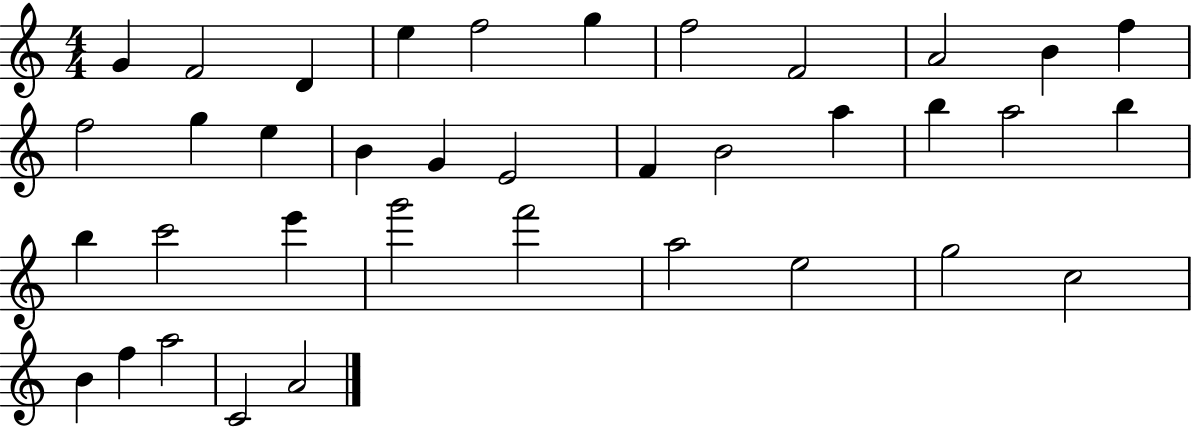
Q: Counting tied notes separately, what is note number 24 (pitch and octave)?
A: B5